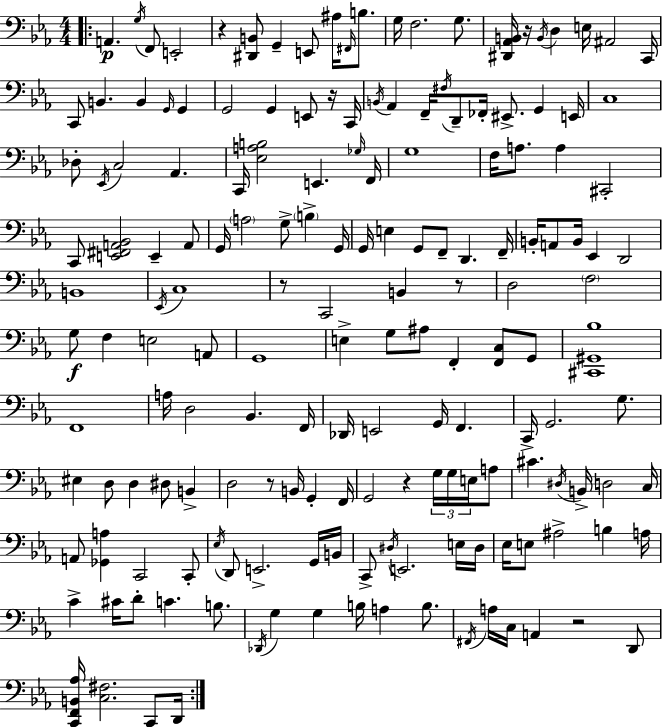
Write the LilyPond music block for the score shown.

{
  \clef bass
  \numericTimeSignature
  \time 4/4
  \key c \minor
  \repeat volta 2 { \bar ".|:" a,4.\p \acciaccatura { g16 } f,8 e,2-. | r4 <dis, b,>8 g,4-- e,8 ais16 \grace { fis,16 } b8. | g16 f2. g8. | <dis, aes, b,>16 r16 \acciaccatura { b,16 } d4 e16 ais,2 c,16 | \break c,8 b,4. b,4 \grace { g,16 } g,4 | g,2 g,4 e,8 r16 c,16 | \acciaccatura { b,16 } aes,4 f,16-- \acciaccatura { fis16 } d,8-- fes,16-. eis,8.-> g,4 e,16 | c1 | \break des8-. \acciaccatura { ees,16 } c2 aes,4. | c,16 <ees a b>2 e,4. \grace { ges16 } f,16 | g1 | f16 a8. a4 cis,2-. | \break c,8 <e, fis, a, bes,>2 e,4-- a,8 | g,16 \parenthesize a2 g8-> \parenthesize b4-> g,16 | g,16 e4 g,8 f,8-- d,4. f,16-- | b,16-. a,8 b,16 ees,4 d,2 | \break b,1 | \acciaccatura { ees,16 } c1 | r8 c,2 b,4 r8 | d2 \parenthesize f2 | \break g8\f f4 e2 a,8 | g,1 | e4-> g8 ais8 f,4-. <f, c>8 g,8 | <cis, gis, bes>1 | \break f,1 | a16 d2 bes,4. f,16 | des,16 e,2 g,16 f,4. | c,16-> g,2. g8. | \break eis4 d8 d4 dis8 b,4-> | d2 r8 b,16 g,4-. f,16 | g,2 r4 \tuplet 3/2 { g16 g16 e16 } a8 | cis'4. \acciaccatura { dis16 } b,16-> d2 c16 | \break a,8 <ges, a>4 c,2 c,8-. | \acciaccatura { ees16 } d,8 e,2.-> g,16 b,16 | c,8-> \acciaccatura { dis16 } e,2. e16 dis16 | ees16 e8 ais2-> b4 a16 | \break c'4-> cis'16 d'8-. c'4. b8. | \acciaccatura { des,16 } g4 g4 b16 a4 b8. | \acciaccatura { fis,16 } a16 c16 a,4 r2 d,8 | <c, f, b, aes>16 <c fis>2. c,8 d,16 | \break }
}